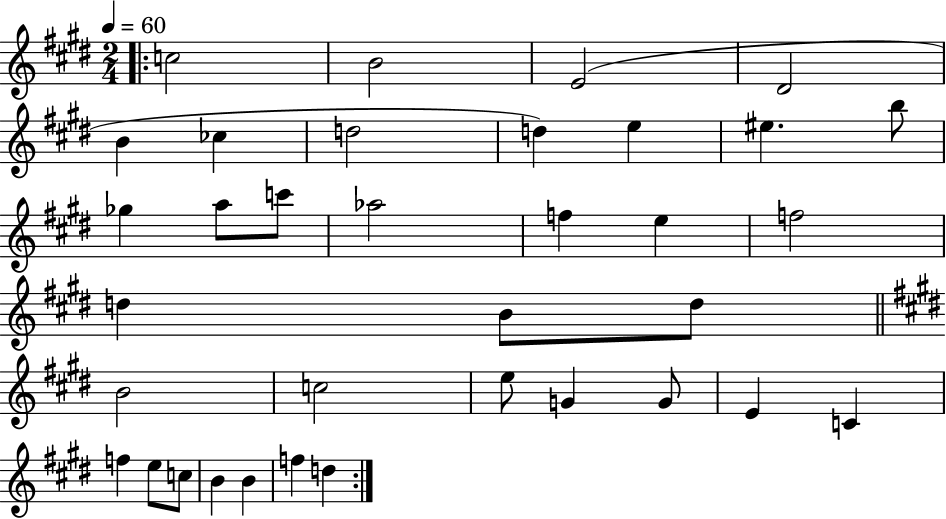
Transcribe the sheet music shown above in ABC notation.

X:1
T:
M:2/4
L:1/8
Q:1/4=60
K:E
|: =c4 | B4 | (E4 | D4 |
B2 _c2 | =d4 | =d2) e2 | ^e3 b |
_g2 a =c' | _a4 | =f2 e2 | =f4 |
=d2 B =d ||
K:E
B4 | =c4 | e =G2 =G | E2 =C2 |
=f2 e =c | B2 B2 | =f2 =d2 :|